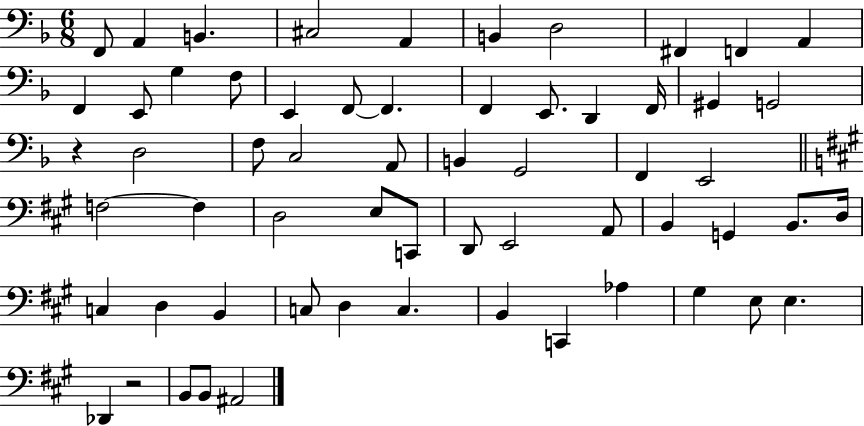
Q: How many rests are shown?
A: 2